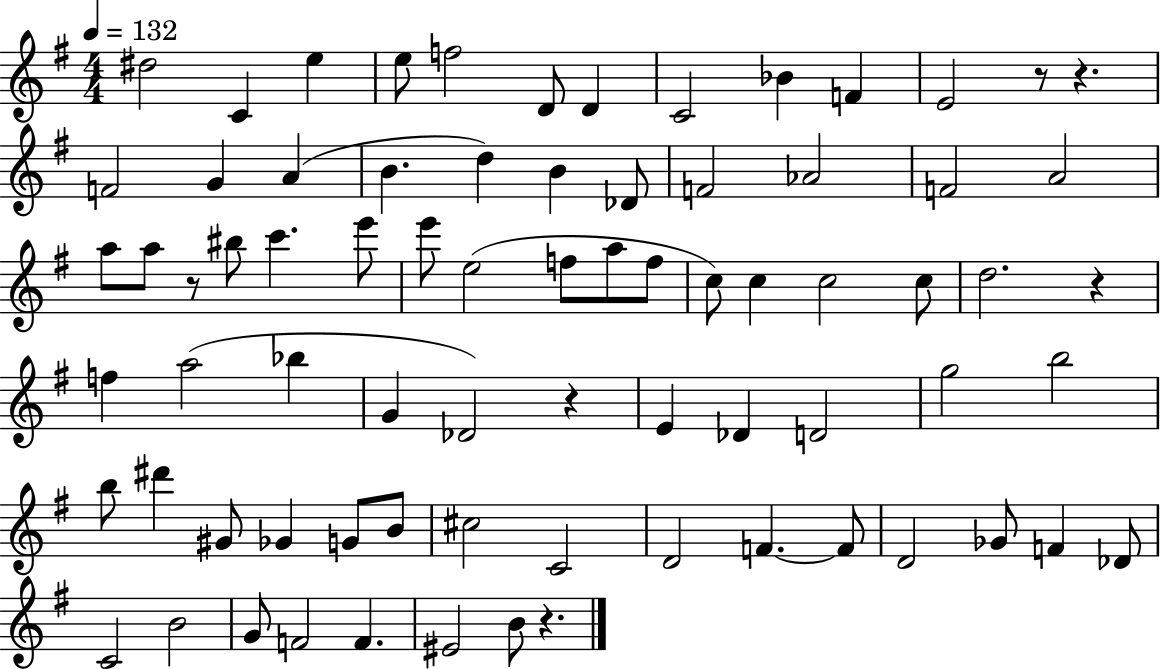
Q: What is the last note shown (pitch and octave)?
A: B4